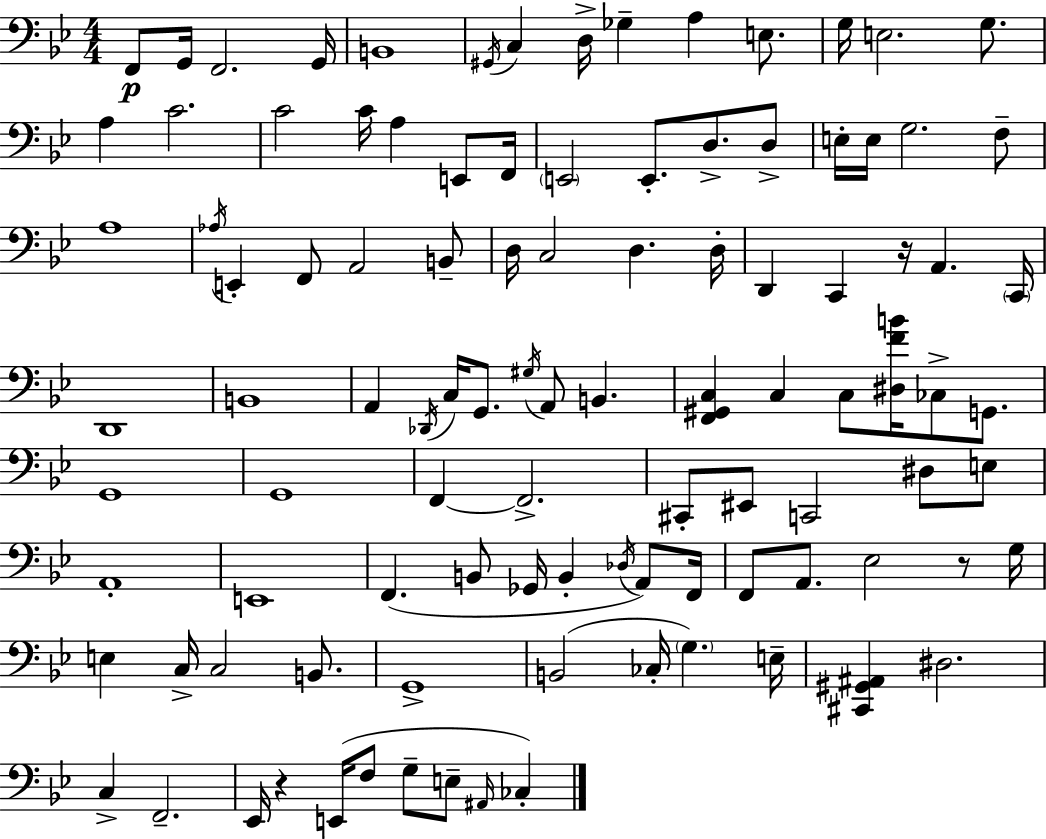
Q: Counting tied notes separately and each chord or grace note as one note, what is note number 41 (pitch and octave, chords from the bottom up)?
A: C2